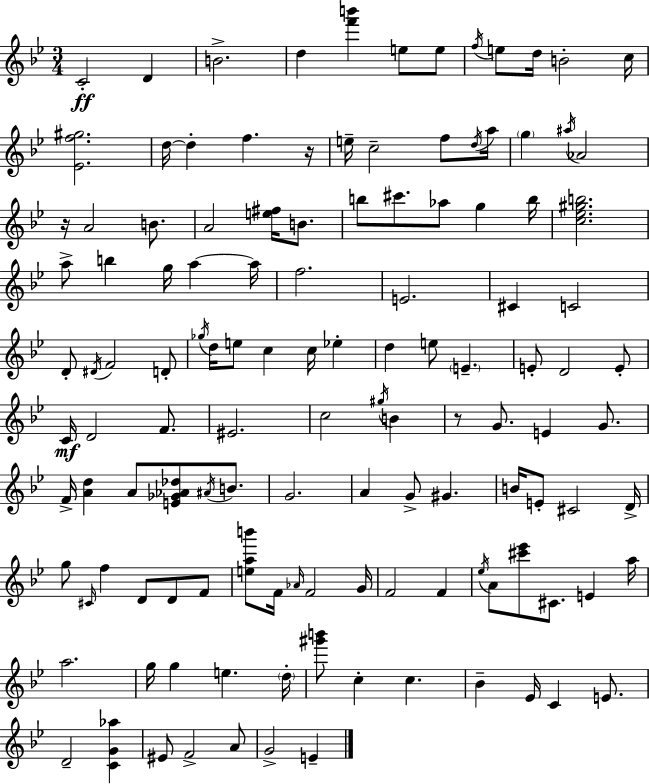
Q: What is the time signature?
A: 3/4